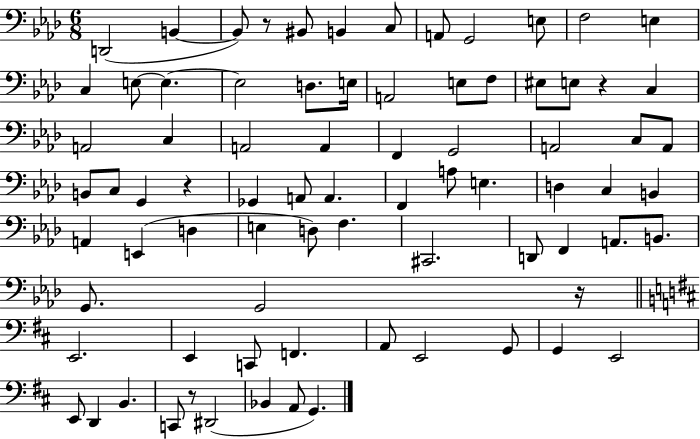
{
  \clef bass
  \numericTimeSignature
  \time 6/8
  \key aes \major
  d,2( b,4~ | b,8) r8 bis,8 b,4 c8 | a,8 g,2 e8 | f2 e4 | \break c4 e8~ e4.~ | e2 d8. e16 | a,2 e8 f8 | eis8 e8 r4 c4 | \break a,2 c4 | a,2 a,4 | f,4 g,2 | a,2 c8 a,8 | \break b,8 c8 g,4 r4 | ges,4 a,8 a,4. | f,4 a8 e4. | d4 c4 b,4 | \break a,4 e,4( d4 | e4 d8) f4. | cis,2. | d,8 f,4 a,8. b,8. | \break g,8. g,2 r16 | \bar "||" \break \key d \major e,2. | e,4 c,8 f,4. | a,8 e,2 g,8 | g,4 e,2 | \break e,8 d,4 b,4. | c,8 r8 dis,2( | bes,4 a,8 g,4.) | \bar "|."
}